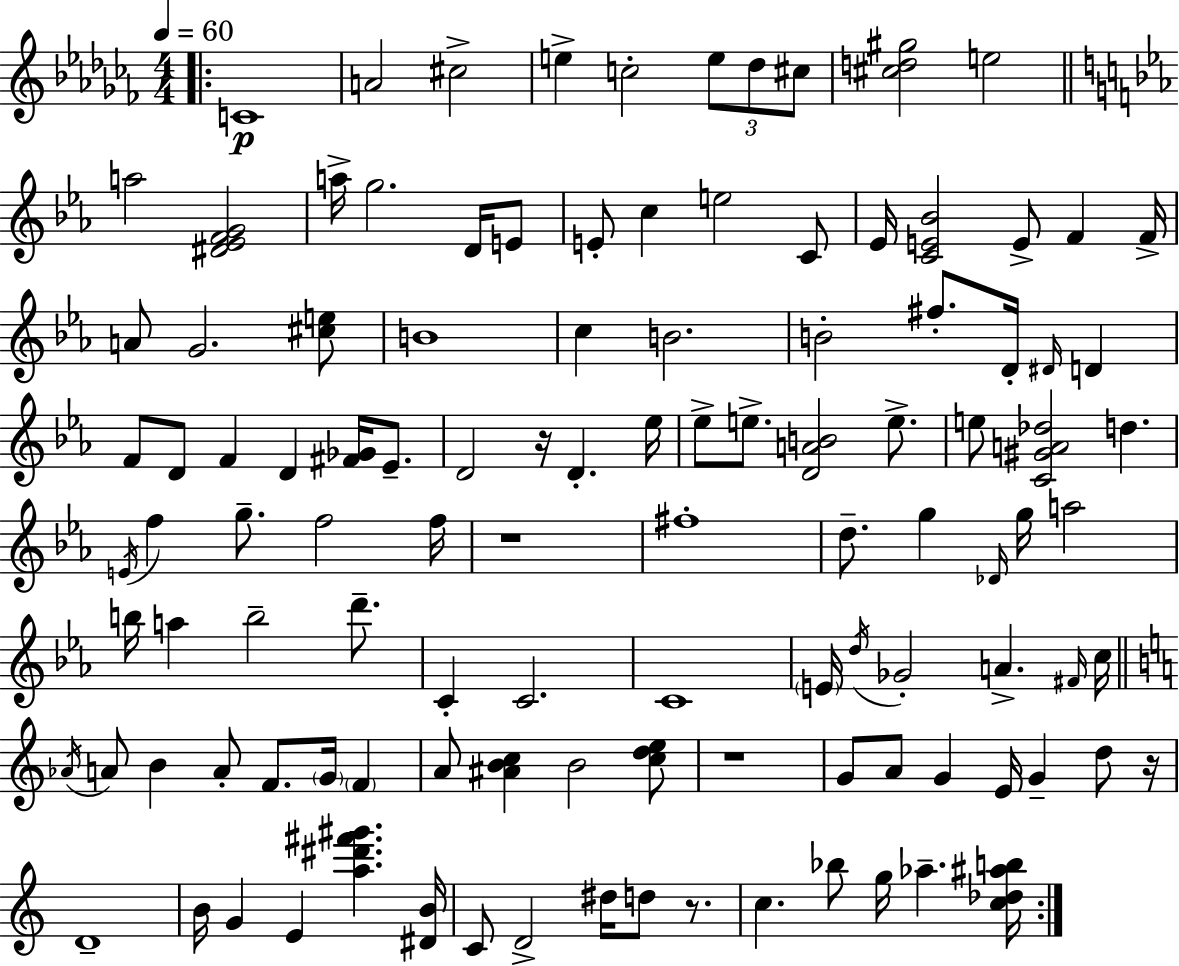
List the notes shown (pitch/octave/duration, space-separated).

C4/w A4/h C#5/h E5/q C5/h 3(E5/e Db5/e C#5/e) [C#5,D5,G#5]/h E5/h A5/h [D#4,Eb4,F4,G4]/h A5/s G5/h. D4/s E4/e E4/e C5/q E5/h C4/e Eb4/s [C4,E4,Bb4]/h E4/e F4/q F4/s A4/e G4/h. [C#5,E5]/e B4/w C5/q B4/h. B4/h F#5/e. D4/s {D#4/s} D4/q F4/e D4/e F4/q D4/q [F#4,Gb4]/s Eb4/e. D4/h R/s D4/q. Eb5/s Eb5/e E5/e. [D4,A4,B4]/h E5/e. E5/e [C4,G#4,A4,Db5]/h D5/q. {E4/s} F5/q G5/e. F5/h F5/s R/w F#5/w D5/e. G5/q {Db4/s} G5/s A5/h B5/s A5/q B5/h D6/e. C4/q C4/h. C4/w E4/s {D5/s} Gb4/h A4/q. {F#4/s} C5/s {Ab4/s} A4/e B4/q A4/e F4/e. G4/s F4/q A4/e [A#4,B4,C5]/q B4/h [C5,D5,E5]/e R/w G4/e A4/e G4/q E4/s G4/q D5/e R/s D4/w B4/s G4/q E4/q [A5,D#6,F#6,G#6]/q. [D#4,B4]/s C4/e D4/h D#5/s D5/e R/e. C5/q. Bb5/e G5/s Ab5/q. [C5,Db5,A#5,B5]/s